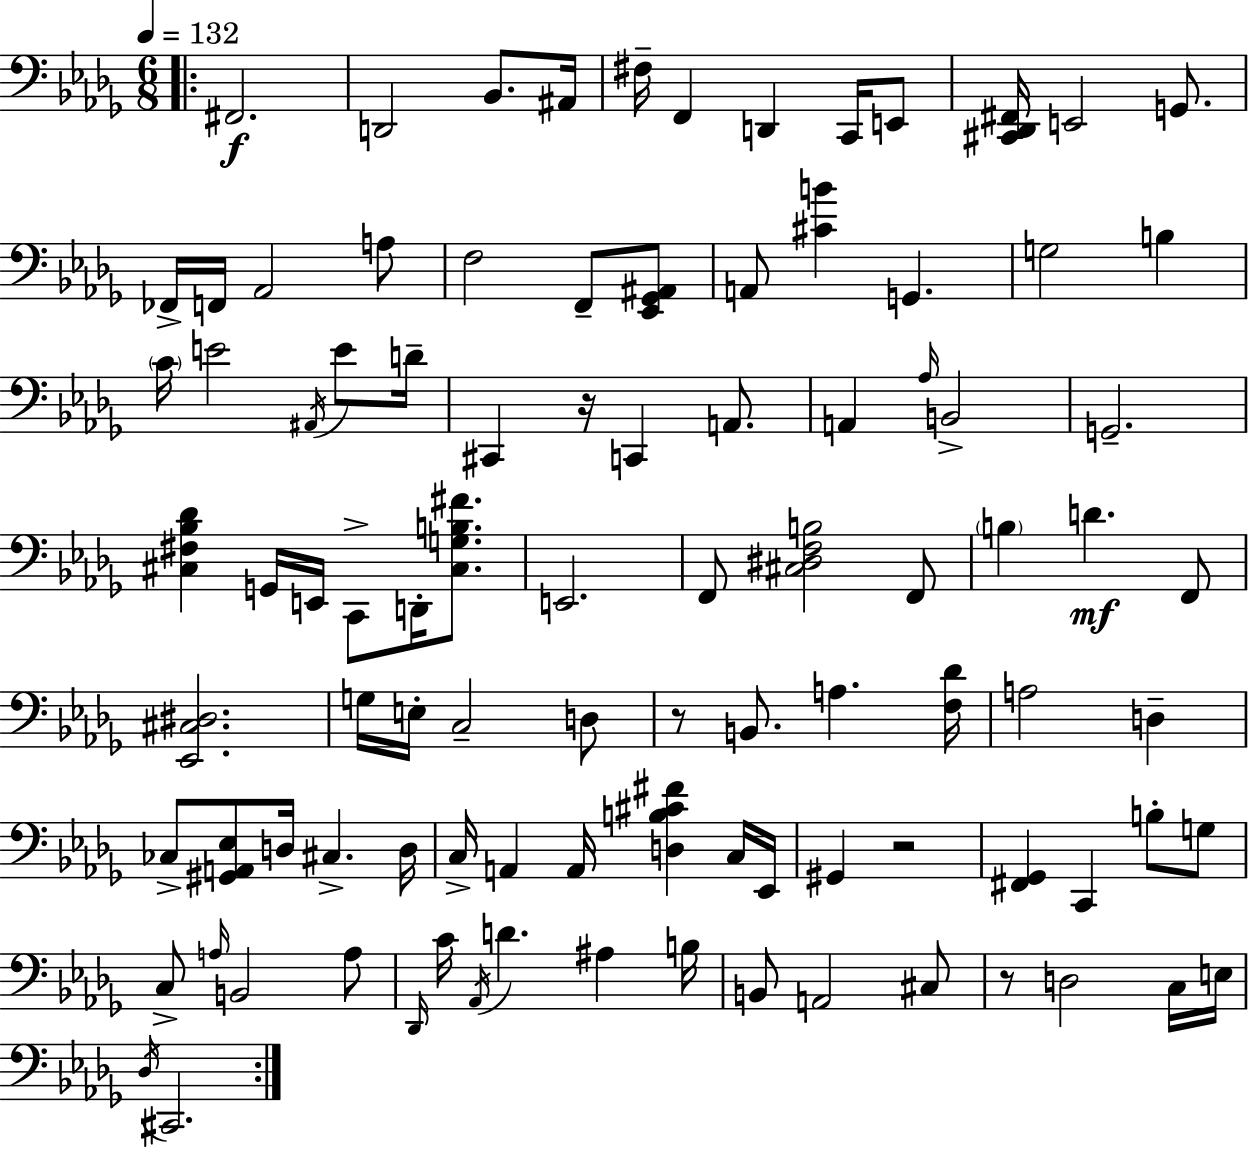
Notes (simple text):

F#2/h. D2/h Bb2/e. A#2/s F#3/s F2/q D2/q C2/s E2/e [C#2,Db2,F#2]/s E2/h G2/e. Fb2/s F2/s Ab2/h A3/e F3/h F2/e [Eb2,Gb2,A#2]/e A2/e [C#4,B4]/q G2/q. G3/h B3/q C4/s E4/h {A#2/s} E4/e D4/s C#2/q R/s C2/q A2/e. A2/q {Ab3/s} B2/h G2/h. [C#3,F#3,Bb3,Db4]/q G2/s E2/s C2/e D2/s [C#3,G3,B3,F#4]/e. E2/h. F2/e [C#3,D#3,F3,B3]/h F2/e B3/q D4/q. F2/e [Eb2,C#3,D#3]/h. G3/s E3/s C3/h D3/e R/e B2/e. A3/q. [F3,Db4]/s A3/h D3/q Cb3/e [G#2,A2,Eb3]/e D3/s C#3/q. D3/s C3/s A2/q A2/s [D3,B3,C#4,F#4]/q C3/s Eb2/s G#2/q R/h [F#2,Gb2]/q C2/q B3/e G3/e C3/e {A3/s} B2/h A3/e {Db2/s} C4/s {Ab2/s} D4/q. A#3/q B3/s B2/e A2/h C#3/e R/e D3/h C3/s E3/s {Db3/s} C#2/h.